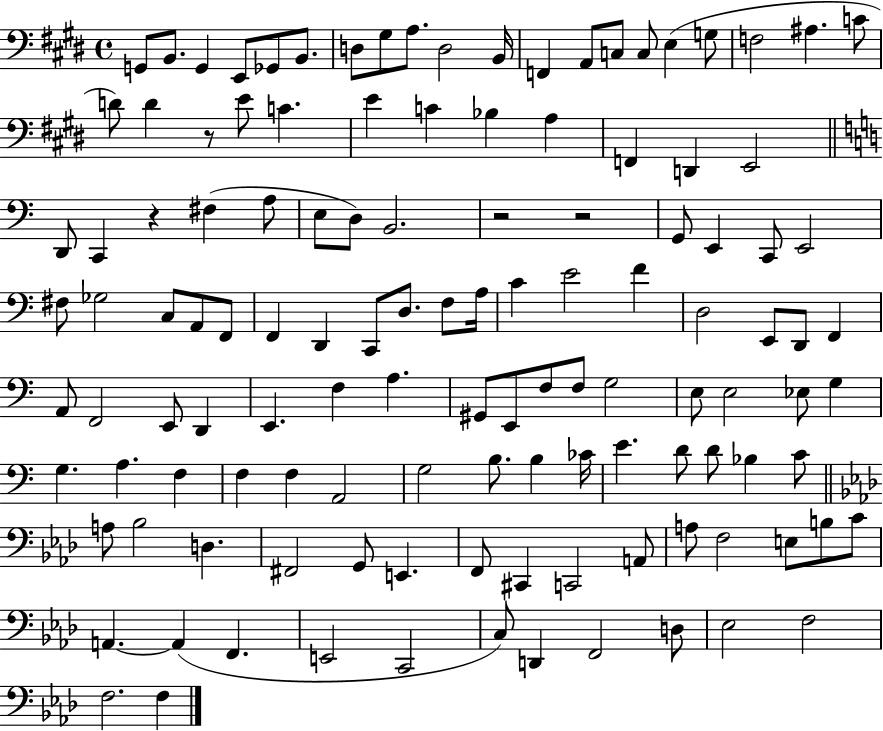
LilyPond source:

{
  \clef bass
  \time 4/4
  \defaultTimeSignature
  \key e \major
  g,8 b,8. g,4 e,8 ges,8 b,8. | d8 gis8 a8. d2 b,16 | f,4 a,8 c8 c8 e4( g8 | f2 ais4. c'8 | \break d'8) d'4 r8 e'8 c'4. | e'4 c'4 bes4 a4 | f,4 d,4 e,2 | \bar "||" \break \key c \major d,8 c,4 r4 fis4( a8 | e8 d8) b,2. | r2 r2 | g,8 e,4 c,8 e,2 | \break fis8 ges2 c8 a,8 f,8 | f,4 d,4 c,8 d8. f8 a16 | c'4 e'2 f'4 | d2 e,8 d,8 f,4 | \break a,8 f,2 e,8 d,4 | e,4. f4 a4. | gis,8 e,8 f8 f8 g2 | e8 e2 ees8 g4 | \break g4. a4. f4 | f4 f4 a,2 | g2 b8. b4 ces'16 | e'4. d'8 d'8 bes4 c'8 | \break \bar "||" \break \key aes \major a8 bes2 d4. | fis,2 g,8 e,4. | f,8 cis,4 c,2 a,8 | a8 f2 e8 b8 c'8 | \break a,4.~ a,4( f,4. | e,2 c,2 | c8) d,4 f,2 d8 | ees2 f2 | \break f2. f4 | \bar "|."
}